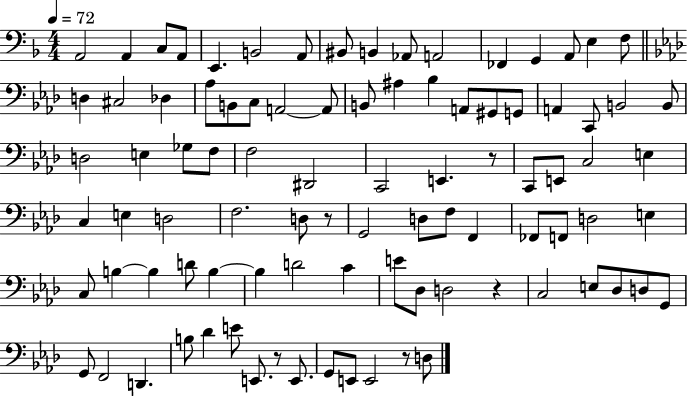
{
  \clef bass
  \numericTimeSignature
  \time 4/4
  \key f \major
  \tempo 4 = 72
  a,2 a,4 c8 a,8 | e,4. b,2 a,8 | bis,8 b,4 aes,8 a,2 | fes,4 g,4 a,8 e4 f8 | \break \bar "||" \break \key aes \major d4 cis2 des4 | aes8 b,8 c8 a,2~ a,8 | b,8 ais4 bes4 a,8 gis,8 g,8 | a,4 c,8 b,2 b,8 | \break d2 e4 ges8 f8 | f2 dis,2 | c,2 e,4. r8 | c,8 e,8 c2 e4 | \break c4 e4 d2 | f2. d8 r8 | g,2 d8 f8 f,4 | fes,8 f,8 d2 e4 | \break c8 b4~ b4 d'8 b4~ | b4 d'2 c'4 | e'8 des8 d2 r4 | c2 e8 des8 d8 g,8 | \break g,8 f,2 d,4. | b8 des'4 e'8 e,8. r8 e,8. | g,8 e,8 e,2 r8 d8 | \bar "|."
}